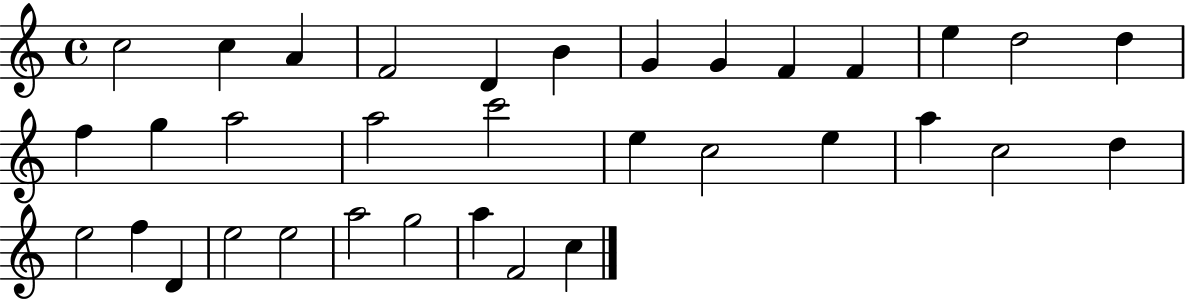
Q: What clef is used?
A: treble